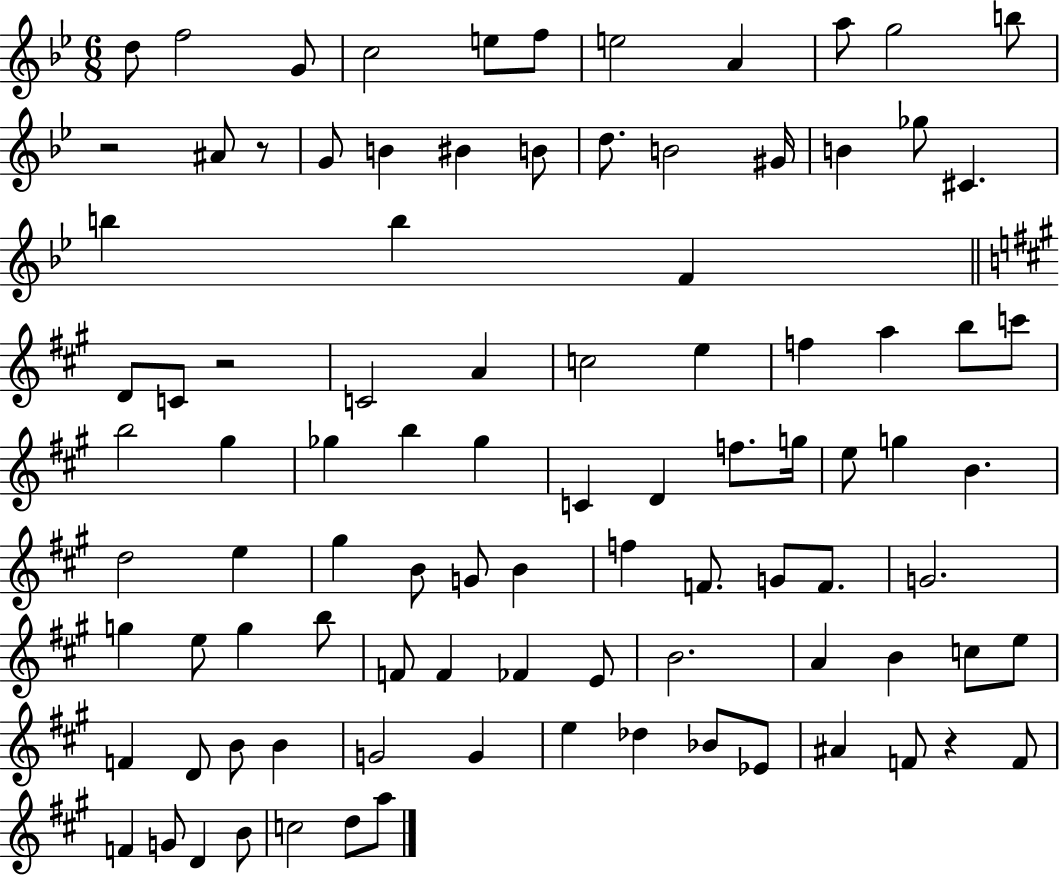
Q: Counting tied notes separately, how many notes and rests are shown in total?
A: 95